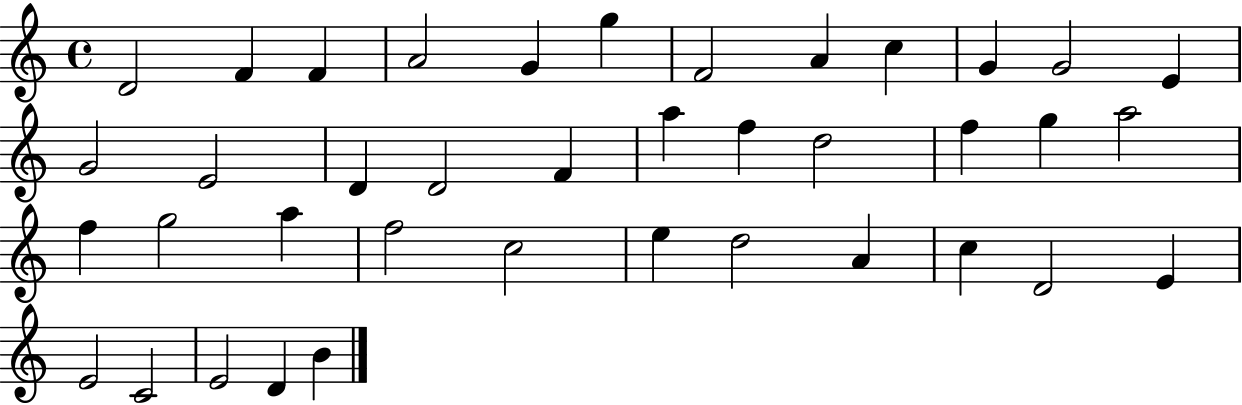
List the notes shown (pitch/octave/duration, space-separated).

D4/h F4/q F4/q A4/h G4/q G5/q F4/h A4/q C5/q G4/q G4/h E4/q G4/h E4/h D4/q D4/h F4/q A5/q F5/q D5/h F5/q G5/q A5/h F5/q G5/h A5/q F5/h C5/h E5/q D5/h A4/q C5/q D4/h E4/q E4/h C4/h E4/h D4/q B4/q